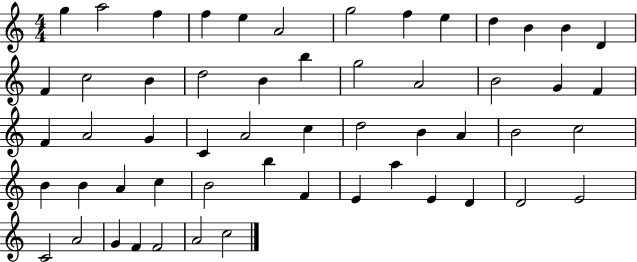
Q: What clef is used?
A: treble